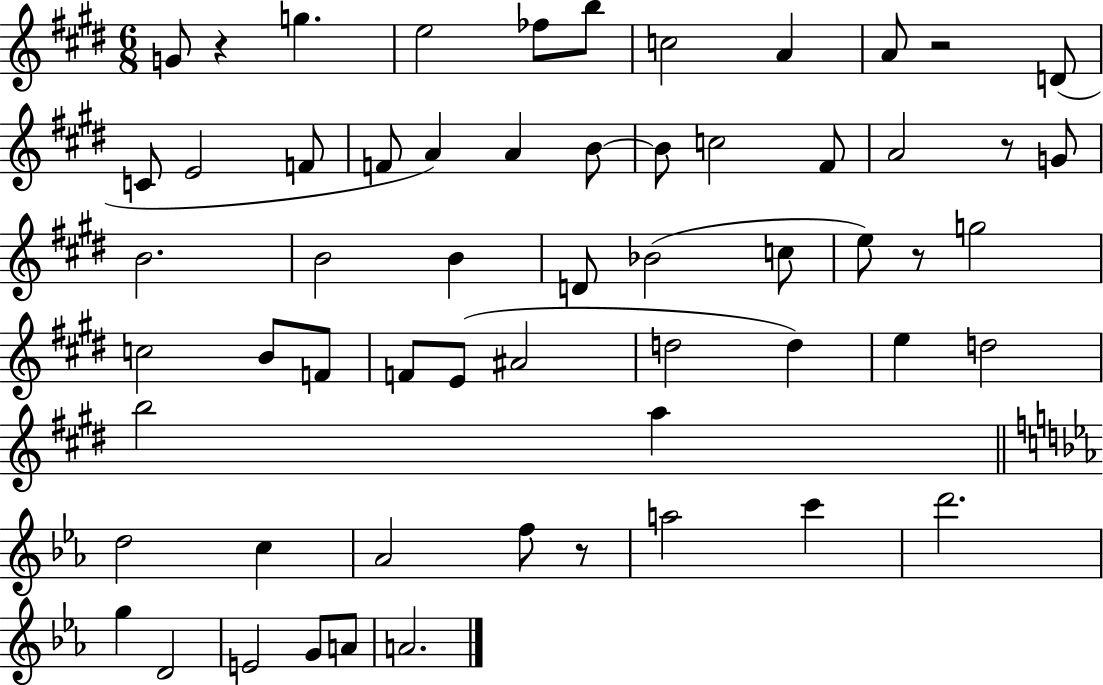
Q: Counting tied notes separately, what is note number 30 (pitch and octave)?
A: C5